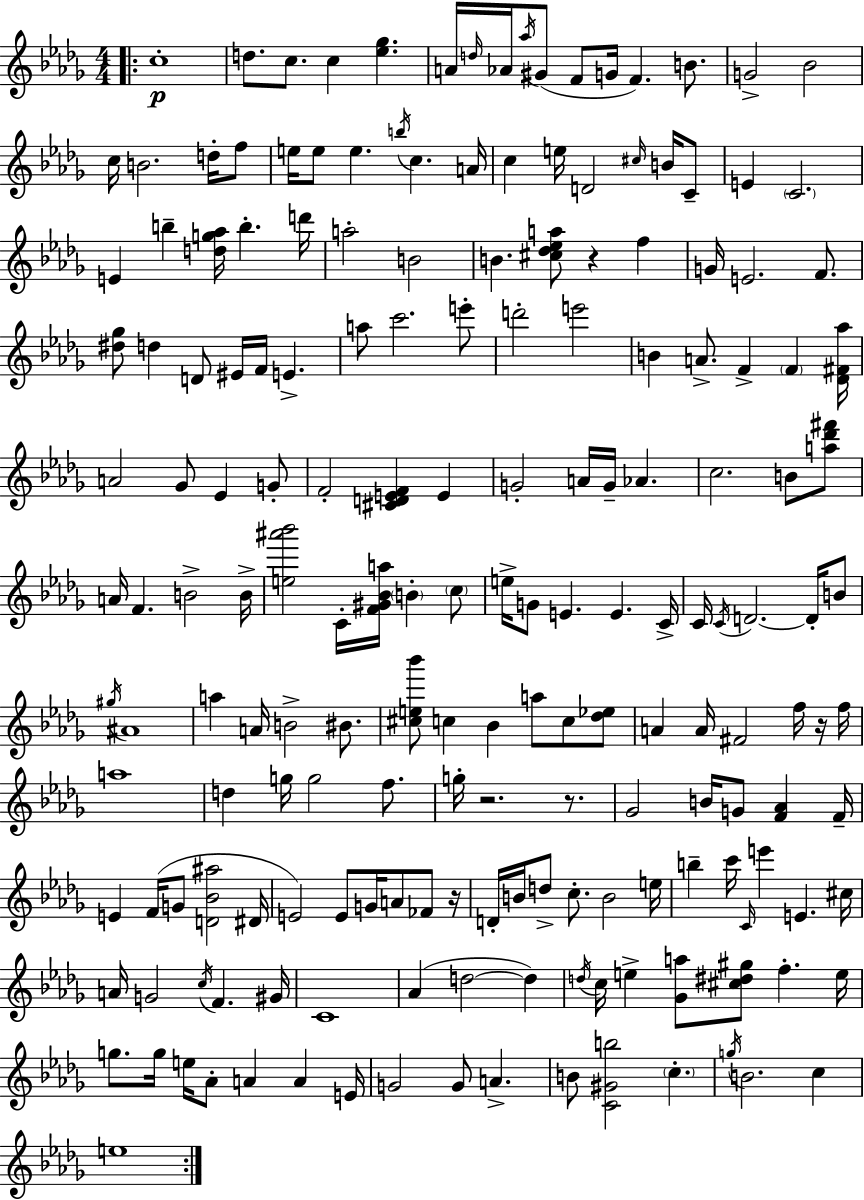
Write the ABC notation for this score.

X:1
T:
M:4/4
L:1/8
K:Bbm
|: !p!.c8 | =d3/2 c3/2 c2 [eg]3 | =A/2 {=d/2} _A/2 {/_a/2} (^G F =G/2 F3) =B3/2 | !accent!=G4 B4 |
c/2 =B6 .=d/2 f | =e/2 =e =e3 {/=b/2} c3 =A/2 | c2 =e/2 =D4 {^c/2} =B/2 !tenuto!=C | =E2 C6 |
=E2 !tenuto!=b2 [=d=ga]/2 .=b3 =d'/2 | .=a4 =B4 | =B3 [^cde=a] z2 f2 | =G/2 =E6 F3/2 |
[^dg] =d2 =D ^E/2 F/2 !accent!=E3 | =a c'6 .=e' | .=d'4 =e'4 | =B2 !accent!=A3/2 !accent!F2 F2 [D^F_a]/2 |
=A4 G E2 .=G | .F4 [^C=D=EF]2 =E2 | .=G4 =A/2 !tenuto!=G/2 _A3 | c6 =B [=ad'^f'] |
=A/2 F3 !accent!=B4 !accent!=B/2 | [=e^a'b']4 .C/2 [F^GB=a]/2 .=B2 c | !accent!=e/2 =G =E3 =E3 !accent!C/2 | C/2 {/C/2} =D6- .=D/2 =B |
{/^g/2} ^A8 | =a2 =A/2 !accent!=B4 ^B3/2 | [^c=eb'] =c2 B2 =a =c [d_e] | =A2 =A/2 ^F4 =f/2 z/2 =f/2 |
=a8 | =d2 =g/2 =g4 f3/2 | .=g/2 z6 z3/2 | G4 =B/2 =G [FA]2 !tenuto!F/2 |
=E2 (F/2 =G [=DB^a]4 ^D/2 | =E4) =E =G/2 =A _F z/2 | .=D/2 =B/2 !accent!=d .c3/2 =B4 =e/2 | !tenuto!=b2 c'/2 {C/2} =e'2 =E3 ^c/2 |
=A/2 =G4 {/c/2} F3 ^G/2 | C8 | (A2 =d4- =d2) | {/=d/2} c/2 !accent!=e2 [G=a] [^c^d^g] .f3 =e/2 |
=g3/2 =g/2 =e/2 .A =A2 =A2 =E/2 | =G4 =G !accent!=A3 | =B [C^G=b]4 .c3 | {/=g/2} =B6 c2 |
=e8 :|